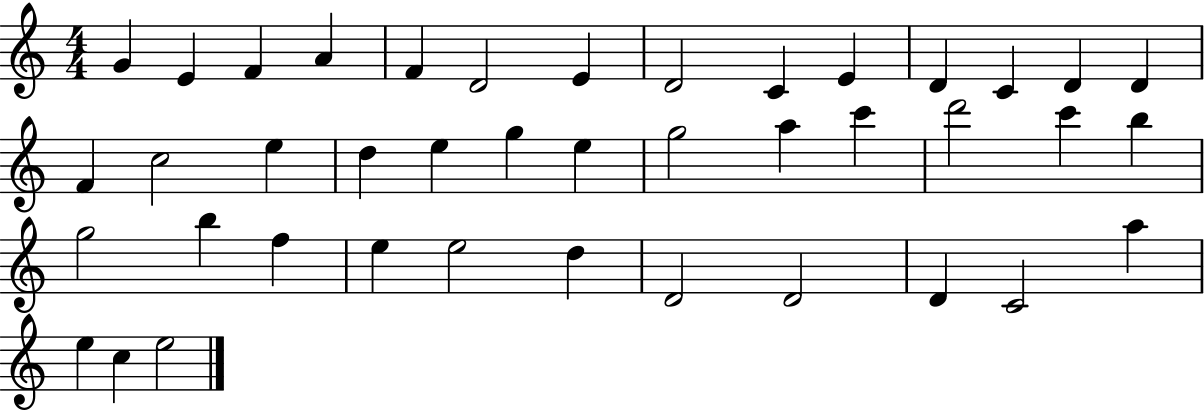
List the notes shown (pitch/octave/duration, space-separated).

G4/q E4/q F4/q A4/q F4/q D4/h E4/q D4/h C4/q E4/q D4/q C4/q D4/q D4/q F4/q C5/h E5/q D5/q E5/q G5/q E5/q G5/h A5/q C6/q D6/h C6/q B5/q G5/h B5/q F5/q E5/q E5/h D5/q D4/h D4/h D4/q C4/h A5/q E5/q C5/q E5/h